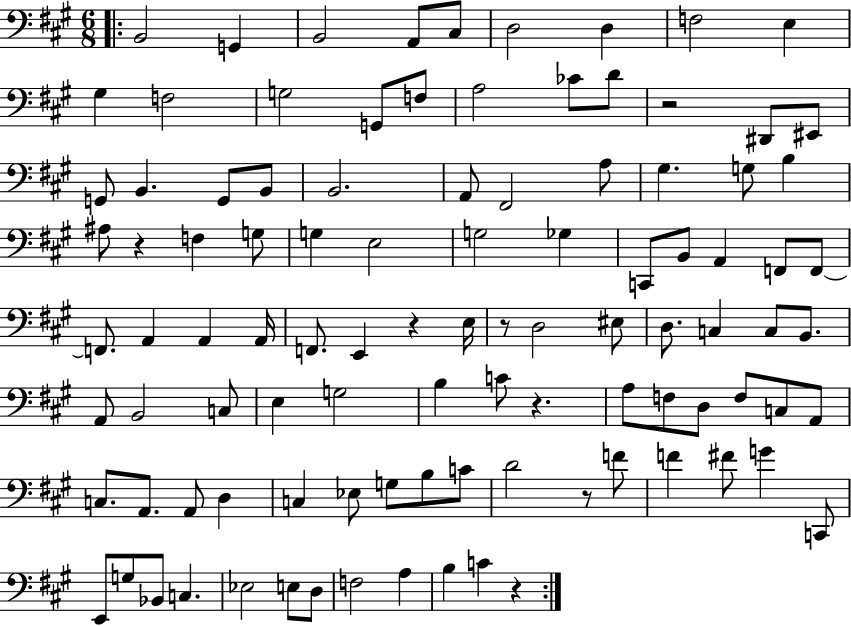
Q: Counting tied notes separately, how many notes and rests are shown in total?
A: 101